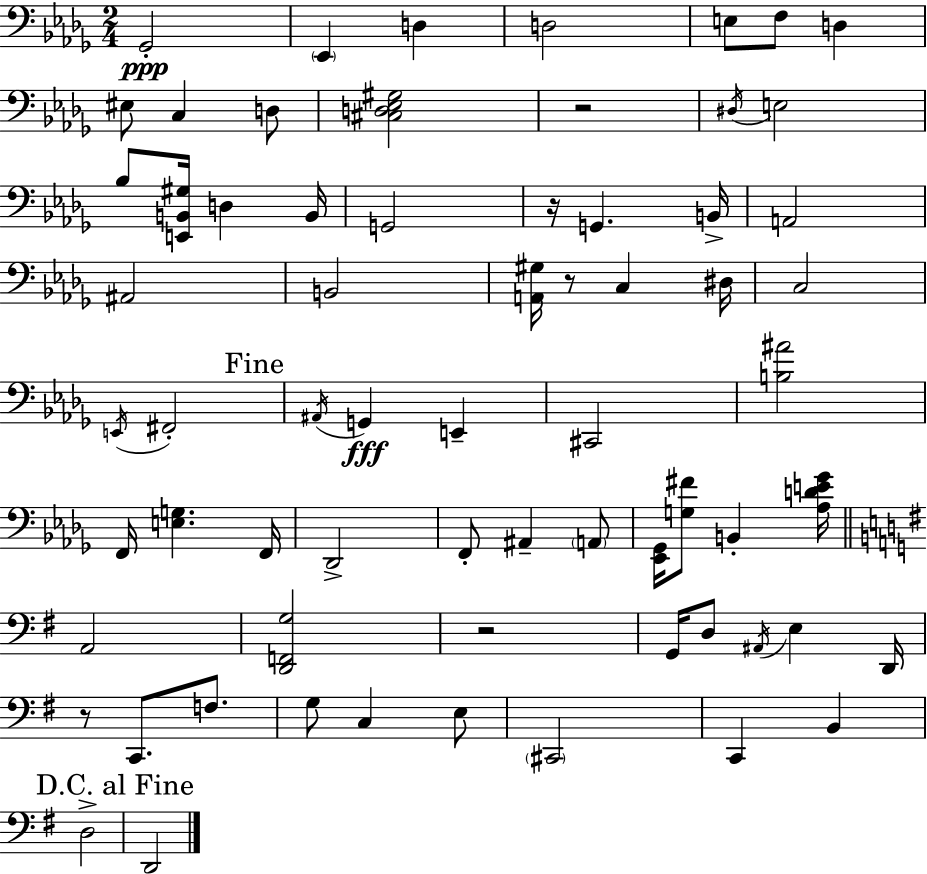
X:1
T:
M:2/4
L:1/8
K:Bbm clef=bass
!ppp!.G,,4 | E,,2 =D,2 | =D,4 | =E, F, =D,2 |
^E, C,2 =D, | [^C,=D,E,^G,]4 | z4 | {/^D,/2} =E,4 |
B, [=E,,=B,,^G,]/2 =D,2 =B,,/2 | =G,,4 | z/2 =G,,3 !accent!=B,,/2 | =A,,4 |
^A,,4 | =B,,4 | [=A,,^G,]/2 z C,2 ^D,/2 | C,4 |
{/=E,,/2} .^F,,4 "^Fine"| {/^A,,/2} !fff!=G,,2 !tenuto!=E,,2 | ^C,,4 | [=B,^A]4 |
F,,/2 [=E,=G,]3 F,,/2 | !accent!D,,4 | .F,, !tenuto!^A,,2 =A,, | [E,,G,,]/2 [=G,^F] .=B,,2 [A,=D=E_G]/2 ||
K:G clef=bass
A,,4 | [D,,=F,,G,]4 | z4 | G,,/2 D, {/^A,,/2} E,2 D,,/2 |
z C,,3/2 =F,3/2 | G, C,2 E, | ^C,,4 | C,,2 B,,2 |
!accent!D,4 | D,,4 "^D.C. al Fine"|]